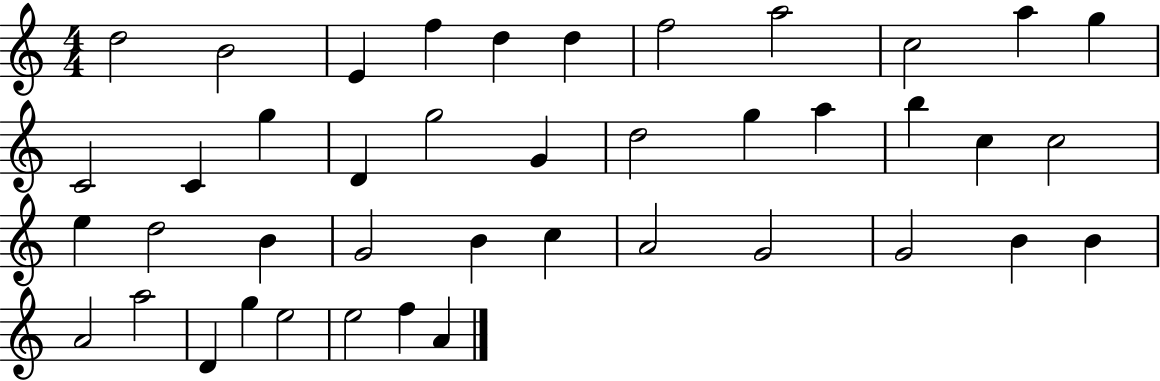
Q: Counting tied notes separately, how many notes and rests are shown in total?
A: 42